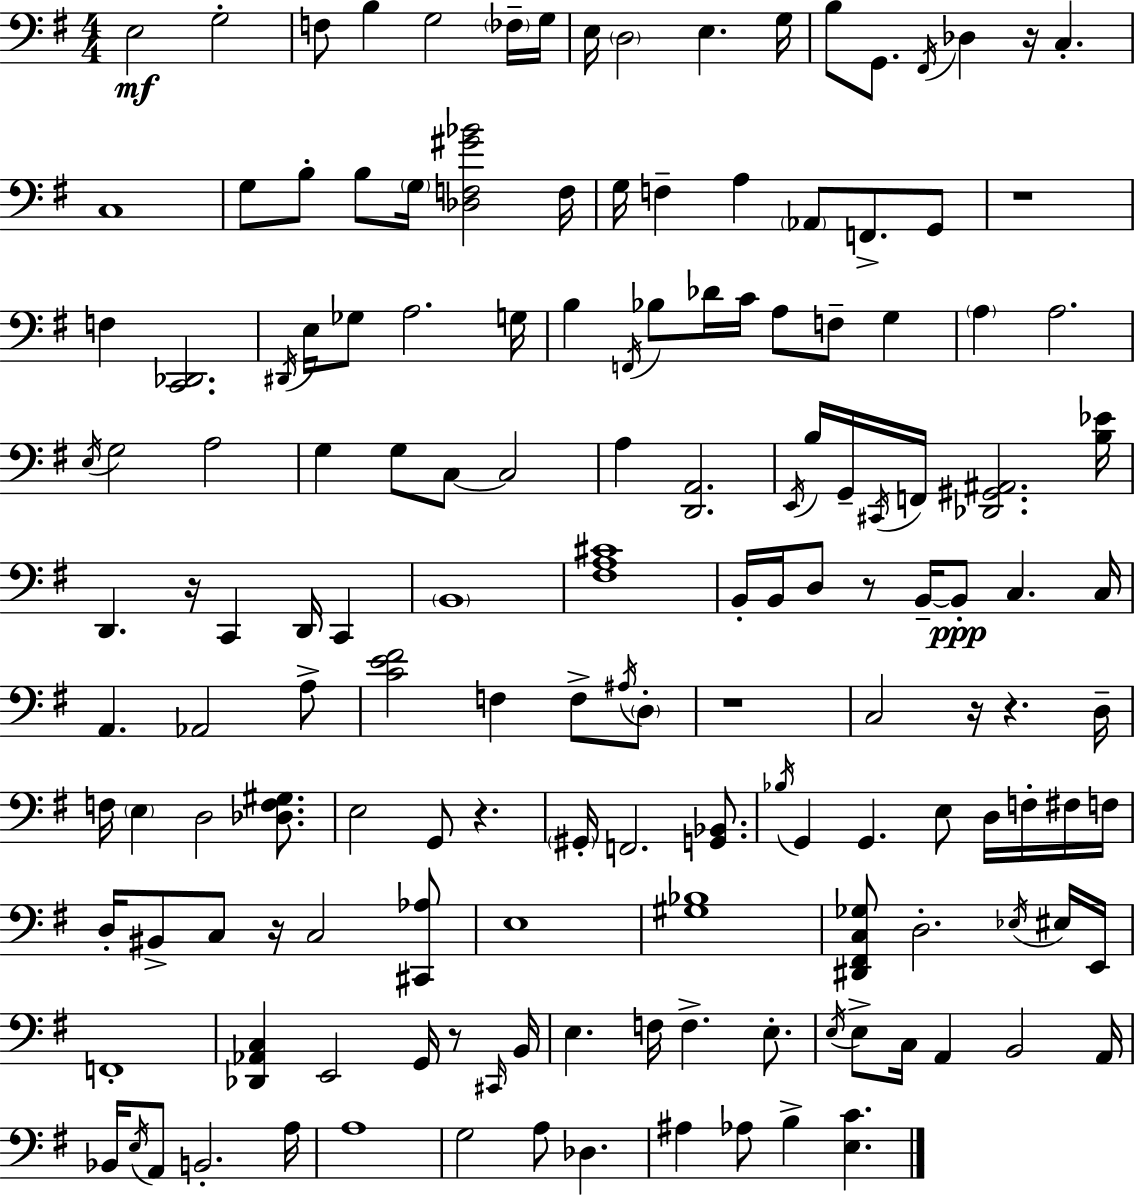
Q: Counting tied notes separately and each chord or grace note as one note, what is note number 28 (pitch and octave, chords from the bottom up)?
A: F2